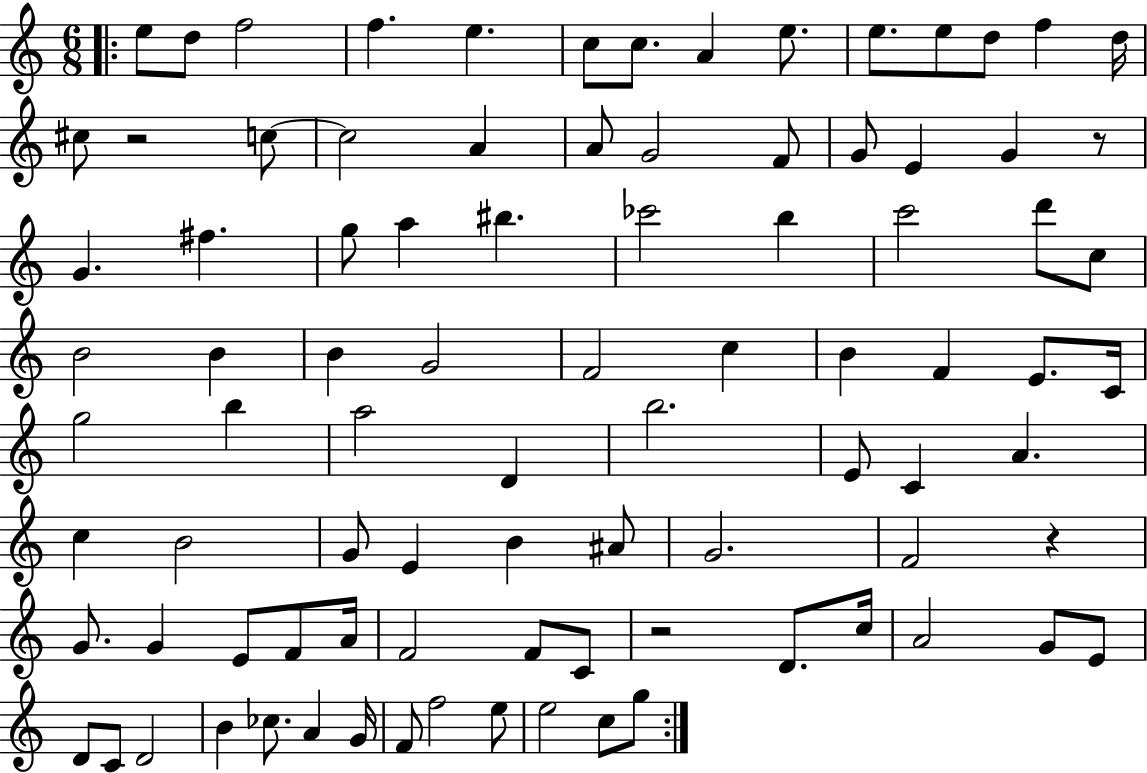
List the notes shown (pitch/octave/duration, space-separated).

E5/e D5/e F5/h F5/q. E5/q. C5/e C5/e. A4/q E5/e. E5/e. E5/e D5/e F5/q D5/s C#5/e R/h C5/e C5/h A4/q A4/e G4/h F4/e G4/e E4/q G4/q R/e G4/q. F#5/q. G5/e A5/q B#5/q. Cb6/h B5/q C6/h D6/e C5/e B4/h B4/q B4/q G4/h F4/h C5/q B4/q F4/q E4/e. C4/s G5/h B5/q A5/h D4/q B5/h. E4/e C4/q A4/q. C5/q B4/h G4/e E4/q B4/q A#4/e G4/h. F4/h R/q G4/e. G4/q E4/e F4/e A4/s F4/h F4/e C4/e R/h D4/e. C5/s A4/h G4/e E4/e D4/e C4/e D4/h B4/q Cb5/e. A4/q G4/s F4/e F5/h E5/e E5/h C5/e G5/e